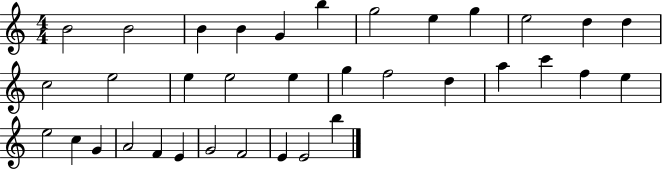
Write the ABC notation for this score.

X:1
T:
M:4/4
L:1/8
K:C
B4 B4 | B2 B2 G2 b2 | g4 e2 g2 | e4 d2 d2 |
c4 e4 | e2 e4 e2 | g2 f4 d2 | a2 c'2 f2 e2 |
e4 c2 G2 | A4 F2 E2 | G4 F4 | E2 E4 b2 |]